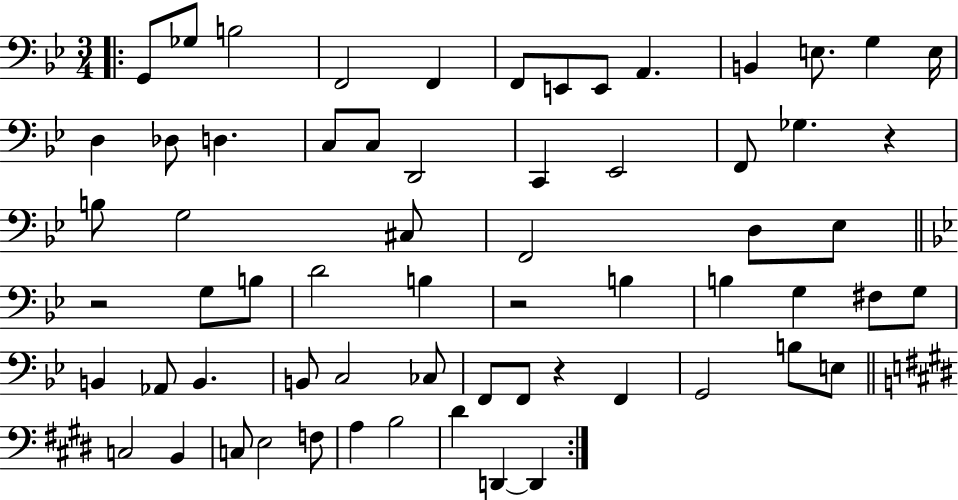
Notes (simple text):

G2/e Gb3/e B3/h F2/h F2/q F2/e E2/e E2/e A2/q. B2/q E3/e. G3/q E3/s D3/q Db3/e D3/q. C3/e C3/e D2/h C2/q Eb2/h F2/e Gb3/q. R/q B3/e G3/h C#3/e F2/h D3/e Eb3/e R/h G3/e B3/e D4/h B3/q R/h B3/q B3/q G3/q F#3/e G3/e B2/q Ab2/e B2/q. B2/e C3/h Cb3/e F2/e F2/e R/q F2/q G2/h B3/e E3/e C3/h B2/q C3/e E3/h F3/e A3/q B3/h D#4/q D2/q D2/q